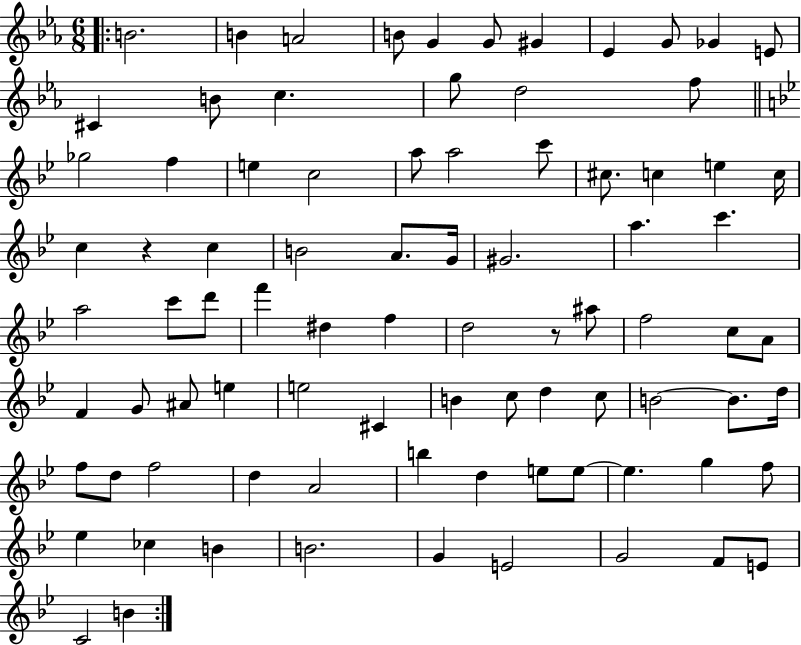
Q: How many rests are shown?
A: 2